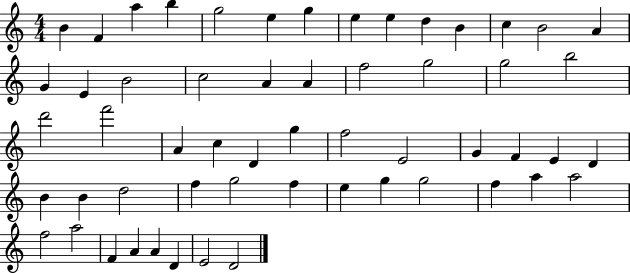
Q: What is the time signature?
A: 4/4